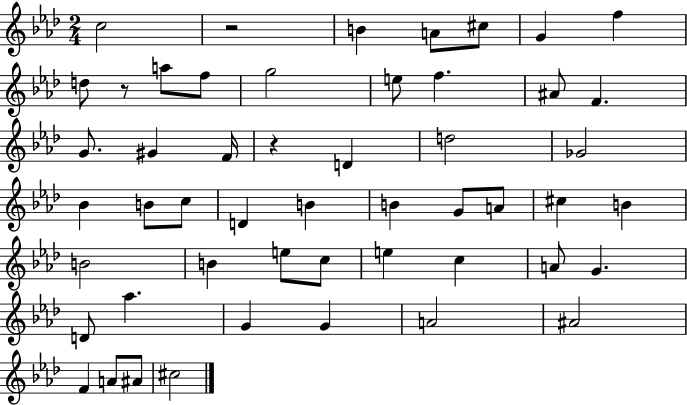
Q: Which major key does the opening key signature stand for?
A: Ab major